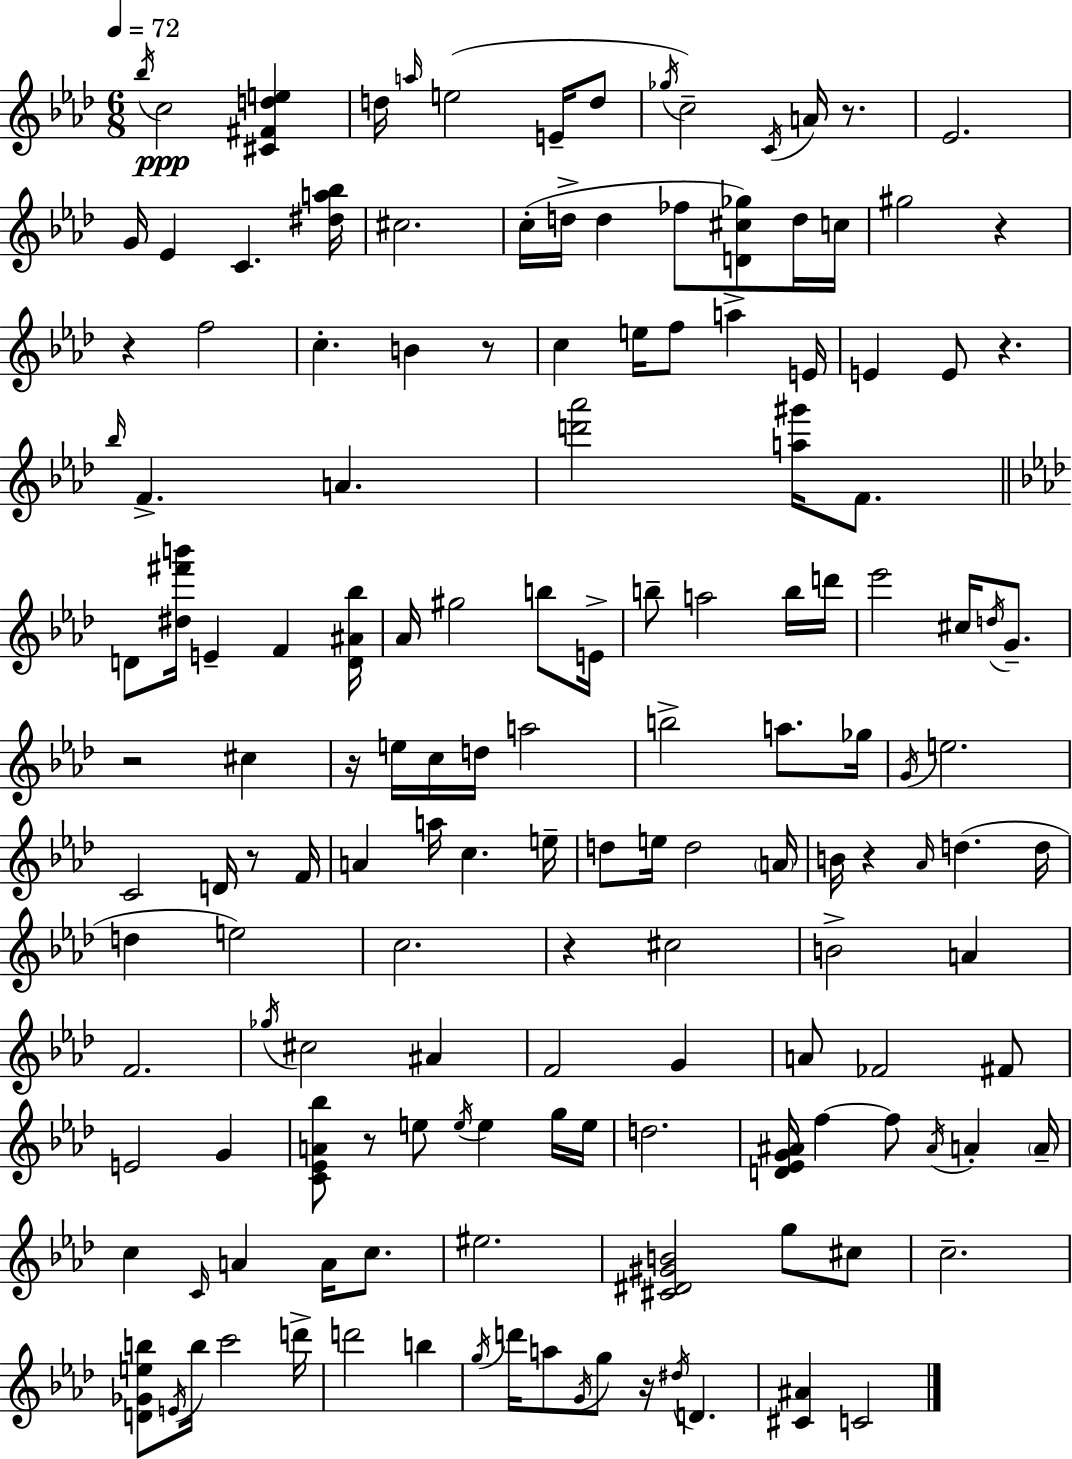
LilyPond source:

{
  \clef treble
  \numericTimeSignature
  \time 6/8
  \key aes \major
  \tempo 4 = 72
  \acciaccatura { bes''16 }\ppp c''2 <cis' fis' d'' e''>4 | d''16 \grace { a''16 } e''2( e'16-- d''8 | \acciaccatura { ges''16 } c''2--) \acciaccatura { c'16 } a'16 r8. | ees'2. | \break g'16 ees'4 c'4. <dis'' a'' bes''>16 | cis''2. | c''16-.( d''16-> d''4 fes''8 <d' cis'' ges''>8) d''16 c''16 | gis''2 r4 | \break r4 f''2 | c''4.-. b'4 r8 | c''4 e''16 f''8 a''4-> e'16 | e'4 e'8 r4. | \break \grace { bes''16 } f'4.-> a'4. | <d''' aes'''>2 <a'' gis'''>16 f'8. | \bar "||" \break \key aes \major d'8 <dis'' fis''' b'''>16 e'4-- f'4 <d' ais' bes''>16 | aes'16 gis''2 b''8 e'16-> | b''8-- a''2 b''16 d'''16 | ees'''2 cis''16 \acciaccatura { d''16 } g'8.-- | \break r2 cis''4 | r16 e''16 c''16 d''16 a''2 | b''2-> a''8. ges''16 | \acciaccatura { g'16 } e''2. | \break c'2 d'16 r8 f'16 | a'4 a''16 c''4. e''16-- | d''8 e''16 d''2 \parenthesize a'16 | b'16 r4 \grace { aes'16 } d''4.( d''16 | \break d''4 e''2) | c''2. | r4 cis''2 | b'2-> a'4 | \break f'2. | \acciaccatura { ges''16 } cis''2 ais'4 | f'2 g'4 | a'8 fes'2 fis'8 | \break e'2 g'4 | <c' ees' a' bes''>8 r8 e''8 \acciaccatura { e''16 } e''4 g''16 e''16 | d''2. | <d' ees' g' ais'>16 f''4~ f''8 \acciaccatura { ais'16 } a'4-. \parenthesize a'16-- | \break c''4 \grace { c'16 } a'4 a'16 c''8. | eis''2. | <cis' dis' gis' b'>2 g''8 cis''8 | c''2.-- | \break <d' ges' e'' b''>8 \acciaccatura { e'16 } b''16 c'''2 d'''16-> | d'''2 b''4 | \acciaccatura { g''16 } d'''16 a''8 \acciaccatura { g'16 } g''8 r16 \acciaccatura { dis''16 } d'4. | <cis' ais'>4 c'2 | \break \bar "|."
}